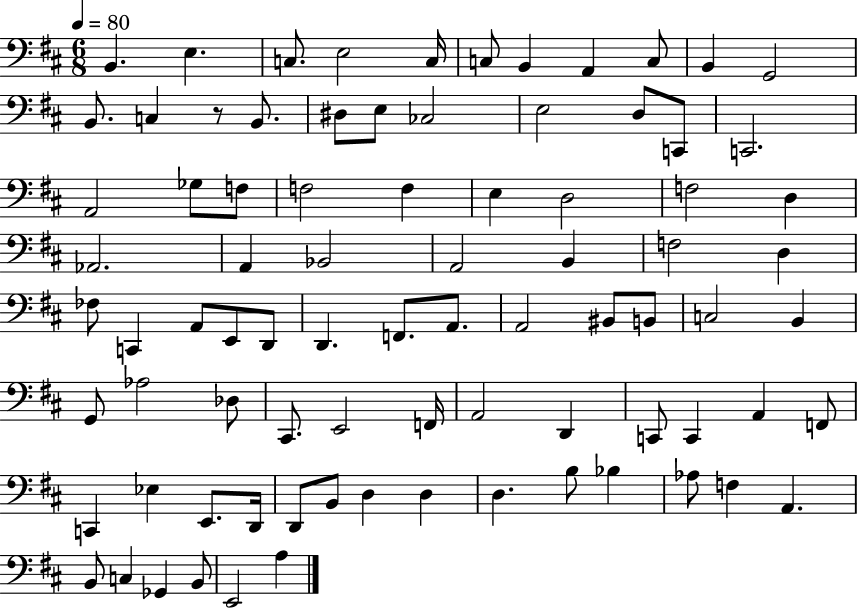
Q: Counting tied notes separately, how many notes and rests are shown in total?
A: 83